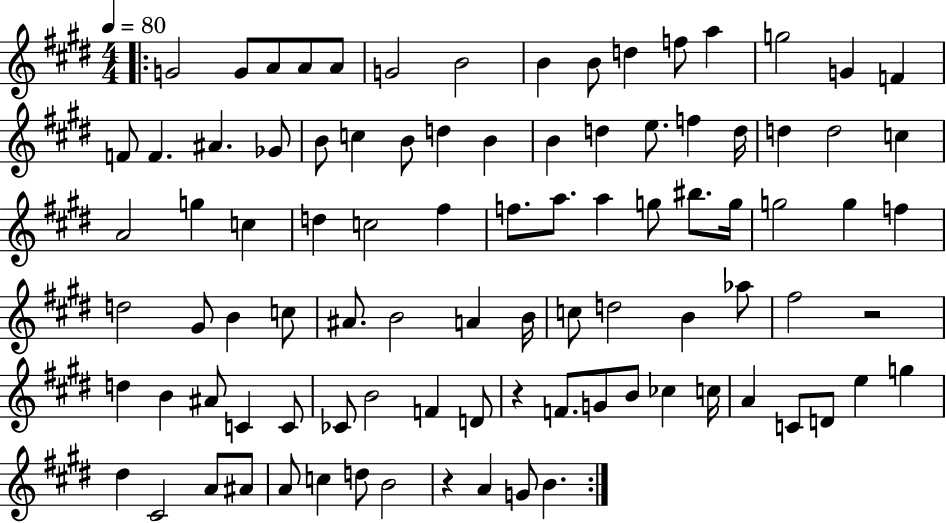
G4/h G4/e A4/e A4/e A4/e G4/h B4/h B4/q B4/e D5/q F5/e A5/q G5/h G4/q F4/q F4/e F4/q. A#4/q. Gb4/e B4/e C5/q B4/e D5/q B4/q B4/q D5/q E5/e. F5/q D5/s D5/q D5/h C5/q A4/h G5/q C5/q D5/q C5/h F#5/q F5/e. A5/e. A5/q G5/e B#5/e. G5/s G5/h G5/q F5/q D5/h G#4/e B4/q C5/e A#4/e. B4/h A4/q B4/s C5/e D5/h B4/q Ab5/e F#5/h R/h D5/q B4/q A#4/e C4/q C4/e Cb4/e B4/h F4/q D4/e R/q F4/e. G4/e B4/e Cb5/q C5/s A4/q C4/e D4/e E5/q G5/q D#5/q C#4/h A4/e A#4/e A4/e C5/q D5/e B4/h R/q A4/q G4/e B4/q.